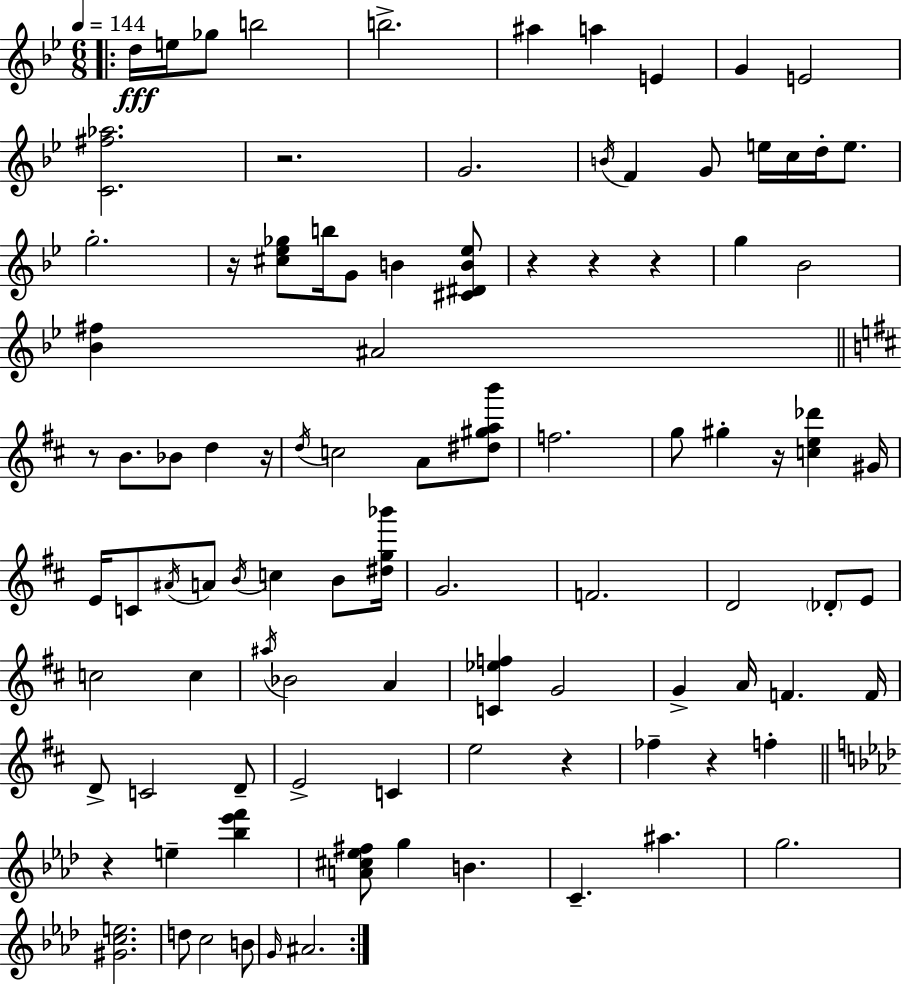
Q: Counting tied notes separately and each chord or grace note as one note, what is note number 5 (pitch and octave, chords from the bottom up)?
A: B5